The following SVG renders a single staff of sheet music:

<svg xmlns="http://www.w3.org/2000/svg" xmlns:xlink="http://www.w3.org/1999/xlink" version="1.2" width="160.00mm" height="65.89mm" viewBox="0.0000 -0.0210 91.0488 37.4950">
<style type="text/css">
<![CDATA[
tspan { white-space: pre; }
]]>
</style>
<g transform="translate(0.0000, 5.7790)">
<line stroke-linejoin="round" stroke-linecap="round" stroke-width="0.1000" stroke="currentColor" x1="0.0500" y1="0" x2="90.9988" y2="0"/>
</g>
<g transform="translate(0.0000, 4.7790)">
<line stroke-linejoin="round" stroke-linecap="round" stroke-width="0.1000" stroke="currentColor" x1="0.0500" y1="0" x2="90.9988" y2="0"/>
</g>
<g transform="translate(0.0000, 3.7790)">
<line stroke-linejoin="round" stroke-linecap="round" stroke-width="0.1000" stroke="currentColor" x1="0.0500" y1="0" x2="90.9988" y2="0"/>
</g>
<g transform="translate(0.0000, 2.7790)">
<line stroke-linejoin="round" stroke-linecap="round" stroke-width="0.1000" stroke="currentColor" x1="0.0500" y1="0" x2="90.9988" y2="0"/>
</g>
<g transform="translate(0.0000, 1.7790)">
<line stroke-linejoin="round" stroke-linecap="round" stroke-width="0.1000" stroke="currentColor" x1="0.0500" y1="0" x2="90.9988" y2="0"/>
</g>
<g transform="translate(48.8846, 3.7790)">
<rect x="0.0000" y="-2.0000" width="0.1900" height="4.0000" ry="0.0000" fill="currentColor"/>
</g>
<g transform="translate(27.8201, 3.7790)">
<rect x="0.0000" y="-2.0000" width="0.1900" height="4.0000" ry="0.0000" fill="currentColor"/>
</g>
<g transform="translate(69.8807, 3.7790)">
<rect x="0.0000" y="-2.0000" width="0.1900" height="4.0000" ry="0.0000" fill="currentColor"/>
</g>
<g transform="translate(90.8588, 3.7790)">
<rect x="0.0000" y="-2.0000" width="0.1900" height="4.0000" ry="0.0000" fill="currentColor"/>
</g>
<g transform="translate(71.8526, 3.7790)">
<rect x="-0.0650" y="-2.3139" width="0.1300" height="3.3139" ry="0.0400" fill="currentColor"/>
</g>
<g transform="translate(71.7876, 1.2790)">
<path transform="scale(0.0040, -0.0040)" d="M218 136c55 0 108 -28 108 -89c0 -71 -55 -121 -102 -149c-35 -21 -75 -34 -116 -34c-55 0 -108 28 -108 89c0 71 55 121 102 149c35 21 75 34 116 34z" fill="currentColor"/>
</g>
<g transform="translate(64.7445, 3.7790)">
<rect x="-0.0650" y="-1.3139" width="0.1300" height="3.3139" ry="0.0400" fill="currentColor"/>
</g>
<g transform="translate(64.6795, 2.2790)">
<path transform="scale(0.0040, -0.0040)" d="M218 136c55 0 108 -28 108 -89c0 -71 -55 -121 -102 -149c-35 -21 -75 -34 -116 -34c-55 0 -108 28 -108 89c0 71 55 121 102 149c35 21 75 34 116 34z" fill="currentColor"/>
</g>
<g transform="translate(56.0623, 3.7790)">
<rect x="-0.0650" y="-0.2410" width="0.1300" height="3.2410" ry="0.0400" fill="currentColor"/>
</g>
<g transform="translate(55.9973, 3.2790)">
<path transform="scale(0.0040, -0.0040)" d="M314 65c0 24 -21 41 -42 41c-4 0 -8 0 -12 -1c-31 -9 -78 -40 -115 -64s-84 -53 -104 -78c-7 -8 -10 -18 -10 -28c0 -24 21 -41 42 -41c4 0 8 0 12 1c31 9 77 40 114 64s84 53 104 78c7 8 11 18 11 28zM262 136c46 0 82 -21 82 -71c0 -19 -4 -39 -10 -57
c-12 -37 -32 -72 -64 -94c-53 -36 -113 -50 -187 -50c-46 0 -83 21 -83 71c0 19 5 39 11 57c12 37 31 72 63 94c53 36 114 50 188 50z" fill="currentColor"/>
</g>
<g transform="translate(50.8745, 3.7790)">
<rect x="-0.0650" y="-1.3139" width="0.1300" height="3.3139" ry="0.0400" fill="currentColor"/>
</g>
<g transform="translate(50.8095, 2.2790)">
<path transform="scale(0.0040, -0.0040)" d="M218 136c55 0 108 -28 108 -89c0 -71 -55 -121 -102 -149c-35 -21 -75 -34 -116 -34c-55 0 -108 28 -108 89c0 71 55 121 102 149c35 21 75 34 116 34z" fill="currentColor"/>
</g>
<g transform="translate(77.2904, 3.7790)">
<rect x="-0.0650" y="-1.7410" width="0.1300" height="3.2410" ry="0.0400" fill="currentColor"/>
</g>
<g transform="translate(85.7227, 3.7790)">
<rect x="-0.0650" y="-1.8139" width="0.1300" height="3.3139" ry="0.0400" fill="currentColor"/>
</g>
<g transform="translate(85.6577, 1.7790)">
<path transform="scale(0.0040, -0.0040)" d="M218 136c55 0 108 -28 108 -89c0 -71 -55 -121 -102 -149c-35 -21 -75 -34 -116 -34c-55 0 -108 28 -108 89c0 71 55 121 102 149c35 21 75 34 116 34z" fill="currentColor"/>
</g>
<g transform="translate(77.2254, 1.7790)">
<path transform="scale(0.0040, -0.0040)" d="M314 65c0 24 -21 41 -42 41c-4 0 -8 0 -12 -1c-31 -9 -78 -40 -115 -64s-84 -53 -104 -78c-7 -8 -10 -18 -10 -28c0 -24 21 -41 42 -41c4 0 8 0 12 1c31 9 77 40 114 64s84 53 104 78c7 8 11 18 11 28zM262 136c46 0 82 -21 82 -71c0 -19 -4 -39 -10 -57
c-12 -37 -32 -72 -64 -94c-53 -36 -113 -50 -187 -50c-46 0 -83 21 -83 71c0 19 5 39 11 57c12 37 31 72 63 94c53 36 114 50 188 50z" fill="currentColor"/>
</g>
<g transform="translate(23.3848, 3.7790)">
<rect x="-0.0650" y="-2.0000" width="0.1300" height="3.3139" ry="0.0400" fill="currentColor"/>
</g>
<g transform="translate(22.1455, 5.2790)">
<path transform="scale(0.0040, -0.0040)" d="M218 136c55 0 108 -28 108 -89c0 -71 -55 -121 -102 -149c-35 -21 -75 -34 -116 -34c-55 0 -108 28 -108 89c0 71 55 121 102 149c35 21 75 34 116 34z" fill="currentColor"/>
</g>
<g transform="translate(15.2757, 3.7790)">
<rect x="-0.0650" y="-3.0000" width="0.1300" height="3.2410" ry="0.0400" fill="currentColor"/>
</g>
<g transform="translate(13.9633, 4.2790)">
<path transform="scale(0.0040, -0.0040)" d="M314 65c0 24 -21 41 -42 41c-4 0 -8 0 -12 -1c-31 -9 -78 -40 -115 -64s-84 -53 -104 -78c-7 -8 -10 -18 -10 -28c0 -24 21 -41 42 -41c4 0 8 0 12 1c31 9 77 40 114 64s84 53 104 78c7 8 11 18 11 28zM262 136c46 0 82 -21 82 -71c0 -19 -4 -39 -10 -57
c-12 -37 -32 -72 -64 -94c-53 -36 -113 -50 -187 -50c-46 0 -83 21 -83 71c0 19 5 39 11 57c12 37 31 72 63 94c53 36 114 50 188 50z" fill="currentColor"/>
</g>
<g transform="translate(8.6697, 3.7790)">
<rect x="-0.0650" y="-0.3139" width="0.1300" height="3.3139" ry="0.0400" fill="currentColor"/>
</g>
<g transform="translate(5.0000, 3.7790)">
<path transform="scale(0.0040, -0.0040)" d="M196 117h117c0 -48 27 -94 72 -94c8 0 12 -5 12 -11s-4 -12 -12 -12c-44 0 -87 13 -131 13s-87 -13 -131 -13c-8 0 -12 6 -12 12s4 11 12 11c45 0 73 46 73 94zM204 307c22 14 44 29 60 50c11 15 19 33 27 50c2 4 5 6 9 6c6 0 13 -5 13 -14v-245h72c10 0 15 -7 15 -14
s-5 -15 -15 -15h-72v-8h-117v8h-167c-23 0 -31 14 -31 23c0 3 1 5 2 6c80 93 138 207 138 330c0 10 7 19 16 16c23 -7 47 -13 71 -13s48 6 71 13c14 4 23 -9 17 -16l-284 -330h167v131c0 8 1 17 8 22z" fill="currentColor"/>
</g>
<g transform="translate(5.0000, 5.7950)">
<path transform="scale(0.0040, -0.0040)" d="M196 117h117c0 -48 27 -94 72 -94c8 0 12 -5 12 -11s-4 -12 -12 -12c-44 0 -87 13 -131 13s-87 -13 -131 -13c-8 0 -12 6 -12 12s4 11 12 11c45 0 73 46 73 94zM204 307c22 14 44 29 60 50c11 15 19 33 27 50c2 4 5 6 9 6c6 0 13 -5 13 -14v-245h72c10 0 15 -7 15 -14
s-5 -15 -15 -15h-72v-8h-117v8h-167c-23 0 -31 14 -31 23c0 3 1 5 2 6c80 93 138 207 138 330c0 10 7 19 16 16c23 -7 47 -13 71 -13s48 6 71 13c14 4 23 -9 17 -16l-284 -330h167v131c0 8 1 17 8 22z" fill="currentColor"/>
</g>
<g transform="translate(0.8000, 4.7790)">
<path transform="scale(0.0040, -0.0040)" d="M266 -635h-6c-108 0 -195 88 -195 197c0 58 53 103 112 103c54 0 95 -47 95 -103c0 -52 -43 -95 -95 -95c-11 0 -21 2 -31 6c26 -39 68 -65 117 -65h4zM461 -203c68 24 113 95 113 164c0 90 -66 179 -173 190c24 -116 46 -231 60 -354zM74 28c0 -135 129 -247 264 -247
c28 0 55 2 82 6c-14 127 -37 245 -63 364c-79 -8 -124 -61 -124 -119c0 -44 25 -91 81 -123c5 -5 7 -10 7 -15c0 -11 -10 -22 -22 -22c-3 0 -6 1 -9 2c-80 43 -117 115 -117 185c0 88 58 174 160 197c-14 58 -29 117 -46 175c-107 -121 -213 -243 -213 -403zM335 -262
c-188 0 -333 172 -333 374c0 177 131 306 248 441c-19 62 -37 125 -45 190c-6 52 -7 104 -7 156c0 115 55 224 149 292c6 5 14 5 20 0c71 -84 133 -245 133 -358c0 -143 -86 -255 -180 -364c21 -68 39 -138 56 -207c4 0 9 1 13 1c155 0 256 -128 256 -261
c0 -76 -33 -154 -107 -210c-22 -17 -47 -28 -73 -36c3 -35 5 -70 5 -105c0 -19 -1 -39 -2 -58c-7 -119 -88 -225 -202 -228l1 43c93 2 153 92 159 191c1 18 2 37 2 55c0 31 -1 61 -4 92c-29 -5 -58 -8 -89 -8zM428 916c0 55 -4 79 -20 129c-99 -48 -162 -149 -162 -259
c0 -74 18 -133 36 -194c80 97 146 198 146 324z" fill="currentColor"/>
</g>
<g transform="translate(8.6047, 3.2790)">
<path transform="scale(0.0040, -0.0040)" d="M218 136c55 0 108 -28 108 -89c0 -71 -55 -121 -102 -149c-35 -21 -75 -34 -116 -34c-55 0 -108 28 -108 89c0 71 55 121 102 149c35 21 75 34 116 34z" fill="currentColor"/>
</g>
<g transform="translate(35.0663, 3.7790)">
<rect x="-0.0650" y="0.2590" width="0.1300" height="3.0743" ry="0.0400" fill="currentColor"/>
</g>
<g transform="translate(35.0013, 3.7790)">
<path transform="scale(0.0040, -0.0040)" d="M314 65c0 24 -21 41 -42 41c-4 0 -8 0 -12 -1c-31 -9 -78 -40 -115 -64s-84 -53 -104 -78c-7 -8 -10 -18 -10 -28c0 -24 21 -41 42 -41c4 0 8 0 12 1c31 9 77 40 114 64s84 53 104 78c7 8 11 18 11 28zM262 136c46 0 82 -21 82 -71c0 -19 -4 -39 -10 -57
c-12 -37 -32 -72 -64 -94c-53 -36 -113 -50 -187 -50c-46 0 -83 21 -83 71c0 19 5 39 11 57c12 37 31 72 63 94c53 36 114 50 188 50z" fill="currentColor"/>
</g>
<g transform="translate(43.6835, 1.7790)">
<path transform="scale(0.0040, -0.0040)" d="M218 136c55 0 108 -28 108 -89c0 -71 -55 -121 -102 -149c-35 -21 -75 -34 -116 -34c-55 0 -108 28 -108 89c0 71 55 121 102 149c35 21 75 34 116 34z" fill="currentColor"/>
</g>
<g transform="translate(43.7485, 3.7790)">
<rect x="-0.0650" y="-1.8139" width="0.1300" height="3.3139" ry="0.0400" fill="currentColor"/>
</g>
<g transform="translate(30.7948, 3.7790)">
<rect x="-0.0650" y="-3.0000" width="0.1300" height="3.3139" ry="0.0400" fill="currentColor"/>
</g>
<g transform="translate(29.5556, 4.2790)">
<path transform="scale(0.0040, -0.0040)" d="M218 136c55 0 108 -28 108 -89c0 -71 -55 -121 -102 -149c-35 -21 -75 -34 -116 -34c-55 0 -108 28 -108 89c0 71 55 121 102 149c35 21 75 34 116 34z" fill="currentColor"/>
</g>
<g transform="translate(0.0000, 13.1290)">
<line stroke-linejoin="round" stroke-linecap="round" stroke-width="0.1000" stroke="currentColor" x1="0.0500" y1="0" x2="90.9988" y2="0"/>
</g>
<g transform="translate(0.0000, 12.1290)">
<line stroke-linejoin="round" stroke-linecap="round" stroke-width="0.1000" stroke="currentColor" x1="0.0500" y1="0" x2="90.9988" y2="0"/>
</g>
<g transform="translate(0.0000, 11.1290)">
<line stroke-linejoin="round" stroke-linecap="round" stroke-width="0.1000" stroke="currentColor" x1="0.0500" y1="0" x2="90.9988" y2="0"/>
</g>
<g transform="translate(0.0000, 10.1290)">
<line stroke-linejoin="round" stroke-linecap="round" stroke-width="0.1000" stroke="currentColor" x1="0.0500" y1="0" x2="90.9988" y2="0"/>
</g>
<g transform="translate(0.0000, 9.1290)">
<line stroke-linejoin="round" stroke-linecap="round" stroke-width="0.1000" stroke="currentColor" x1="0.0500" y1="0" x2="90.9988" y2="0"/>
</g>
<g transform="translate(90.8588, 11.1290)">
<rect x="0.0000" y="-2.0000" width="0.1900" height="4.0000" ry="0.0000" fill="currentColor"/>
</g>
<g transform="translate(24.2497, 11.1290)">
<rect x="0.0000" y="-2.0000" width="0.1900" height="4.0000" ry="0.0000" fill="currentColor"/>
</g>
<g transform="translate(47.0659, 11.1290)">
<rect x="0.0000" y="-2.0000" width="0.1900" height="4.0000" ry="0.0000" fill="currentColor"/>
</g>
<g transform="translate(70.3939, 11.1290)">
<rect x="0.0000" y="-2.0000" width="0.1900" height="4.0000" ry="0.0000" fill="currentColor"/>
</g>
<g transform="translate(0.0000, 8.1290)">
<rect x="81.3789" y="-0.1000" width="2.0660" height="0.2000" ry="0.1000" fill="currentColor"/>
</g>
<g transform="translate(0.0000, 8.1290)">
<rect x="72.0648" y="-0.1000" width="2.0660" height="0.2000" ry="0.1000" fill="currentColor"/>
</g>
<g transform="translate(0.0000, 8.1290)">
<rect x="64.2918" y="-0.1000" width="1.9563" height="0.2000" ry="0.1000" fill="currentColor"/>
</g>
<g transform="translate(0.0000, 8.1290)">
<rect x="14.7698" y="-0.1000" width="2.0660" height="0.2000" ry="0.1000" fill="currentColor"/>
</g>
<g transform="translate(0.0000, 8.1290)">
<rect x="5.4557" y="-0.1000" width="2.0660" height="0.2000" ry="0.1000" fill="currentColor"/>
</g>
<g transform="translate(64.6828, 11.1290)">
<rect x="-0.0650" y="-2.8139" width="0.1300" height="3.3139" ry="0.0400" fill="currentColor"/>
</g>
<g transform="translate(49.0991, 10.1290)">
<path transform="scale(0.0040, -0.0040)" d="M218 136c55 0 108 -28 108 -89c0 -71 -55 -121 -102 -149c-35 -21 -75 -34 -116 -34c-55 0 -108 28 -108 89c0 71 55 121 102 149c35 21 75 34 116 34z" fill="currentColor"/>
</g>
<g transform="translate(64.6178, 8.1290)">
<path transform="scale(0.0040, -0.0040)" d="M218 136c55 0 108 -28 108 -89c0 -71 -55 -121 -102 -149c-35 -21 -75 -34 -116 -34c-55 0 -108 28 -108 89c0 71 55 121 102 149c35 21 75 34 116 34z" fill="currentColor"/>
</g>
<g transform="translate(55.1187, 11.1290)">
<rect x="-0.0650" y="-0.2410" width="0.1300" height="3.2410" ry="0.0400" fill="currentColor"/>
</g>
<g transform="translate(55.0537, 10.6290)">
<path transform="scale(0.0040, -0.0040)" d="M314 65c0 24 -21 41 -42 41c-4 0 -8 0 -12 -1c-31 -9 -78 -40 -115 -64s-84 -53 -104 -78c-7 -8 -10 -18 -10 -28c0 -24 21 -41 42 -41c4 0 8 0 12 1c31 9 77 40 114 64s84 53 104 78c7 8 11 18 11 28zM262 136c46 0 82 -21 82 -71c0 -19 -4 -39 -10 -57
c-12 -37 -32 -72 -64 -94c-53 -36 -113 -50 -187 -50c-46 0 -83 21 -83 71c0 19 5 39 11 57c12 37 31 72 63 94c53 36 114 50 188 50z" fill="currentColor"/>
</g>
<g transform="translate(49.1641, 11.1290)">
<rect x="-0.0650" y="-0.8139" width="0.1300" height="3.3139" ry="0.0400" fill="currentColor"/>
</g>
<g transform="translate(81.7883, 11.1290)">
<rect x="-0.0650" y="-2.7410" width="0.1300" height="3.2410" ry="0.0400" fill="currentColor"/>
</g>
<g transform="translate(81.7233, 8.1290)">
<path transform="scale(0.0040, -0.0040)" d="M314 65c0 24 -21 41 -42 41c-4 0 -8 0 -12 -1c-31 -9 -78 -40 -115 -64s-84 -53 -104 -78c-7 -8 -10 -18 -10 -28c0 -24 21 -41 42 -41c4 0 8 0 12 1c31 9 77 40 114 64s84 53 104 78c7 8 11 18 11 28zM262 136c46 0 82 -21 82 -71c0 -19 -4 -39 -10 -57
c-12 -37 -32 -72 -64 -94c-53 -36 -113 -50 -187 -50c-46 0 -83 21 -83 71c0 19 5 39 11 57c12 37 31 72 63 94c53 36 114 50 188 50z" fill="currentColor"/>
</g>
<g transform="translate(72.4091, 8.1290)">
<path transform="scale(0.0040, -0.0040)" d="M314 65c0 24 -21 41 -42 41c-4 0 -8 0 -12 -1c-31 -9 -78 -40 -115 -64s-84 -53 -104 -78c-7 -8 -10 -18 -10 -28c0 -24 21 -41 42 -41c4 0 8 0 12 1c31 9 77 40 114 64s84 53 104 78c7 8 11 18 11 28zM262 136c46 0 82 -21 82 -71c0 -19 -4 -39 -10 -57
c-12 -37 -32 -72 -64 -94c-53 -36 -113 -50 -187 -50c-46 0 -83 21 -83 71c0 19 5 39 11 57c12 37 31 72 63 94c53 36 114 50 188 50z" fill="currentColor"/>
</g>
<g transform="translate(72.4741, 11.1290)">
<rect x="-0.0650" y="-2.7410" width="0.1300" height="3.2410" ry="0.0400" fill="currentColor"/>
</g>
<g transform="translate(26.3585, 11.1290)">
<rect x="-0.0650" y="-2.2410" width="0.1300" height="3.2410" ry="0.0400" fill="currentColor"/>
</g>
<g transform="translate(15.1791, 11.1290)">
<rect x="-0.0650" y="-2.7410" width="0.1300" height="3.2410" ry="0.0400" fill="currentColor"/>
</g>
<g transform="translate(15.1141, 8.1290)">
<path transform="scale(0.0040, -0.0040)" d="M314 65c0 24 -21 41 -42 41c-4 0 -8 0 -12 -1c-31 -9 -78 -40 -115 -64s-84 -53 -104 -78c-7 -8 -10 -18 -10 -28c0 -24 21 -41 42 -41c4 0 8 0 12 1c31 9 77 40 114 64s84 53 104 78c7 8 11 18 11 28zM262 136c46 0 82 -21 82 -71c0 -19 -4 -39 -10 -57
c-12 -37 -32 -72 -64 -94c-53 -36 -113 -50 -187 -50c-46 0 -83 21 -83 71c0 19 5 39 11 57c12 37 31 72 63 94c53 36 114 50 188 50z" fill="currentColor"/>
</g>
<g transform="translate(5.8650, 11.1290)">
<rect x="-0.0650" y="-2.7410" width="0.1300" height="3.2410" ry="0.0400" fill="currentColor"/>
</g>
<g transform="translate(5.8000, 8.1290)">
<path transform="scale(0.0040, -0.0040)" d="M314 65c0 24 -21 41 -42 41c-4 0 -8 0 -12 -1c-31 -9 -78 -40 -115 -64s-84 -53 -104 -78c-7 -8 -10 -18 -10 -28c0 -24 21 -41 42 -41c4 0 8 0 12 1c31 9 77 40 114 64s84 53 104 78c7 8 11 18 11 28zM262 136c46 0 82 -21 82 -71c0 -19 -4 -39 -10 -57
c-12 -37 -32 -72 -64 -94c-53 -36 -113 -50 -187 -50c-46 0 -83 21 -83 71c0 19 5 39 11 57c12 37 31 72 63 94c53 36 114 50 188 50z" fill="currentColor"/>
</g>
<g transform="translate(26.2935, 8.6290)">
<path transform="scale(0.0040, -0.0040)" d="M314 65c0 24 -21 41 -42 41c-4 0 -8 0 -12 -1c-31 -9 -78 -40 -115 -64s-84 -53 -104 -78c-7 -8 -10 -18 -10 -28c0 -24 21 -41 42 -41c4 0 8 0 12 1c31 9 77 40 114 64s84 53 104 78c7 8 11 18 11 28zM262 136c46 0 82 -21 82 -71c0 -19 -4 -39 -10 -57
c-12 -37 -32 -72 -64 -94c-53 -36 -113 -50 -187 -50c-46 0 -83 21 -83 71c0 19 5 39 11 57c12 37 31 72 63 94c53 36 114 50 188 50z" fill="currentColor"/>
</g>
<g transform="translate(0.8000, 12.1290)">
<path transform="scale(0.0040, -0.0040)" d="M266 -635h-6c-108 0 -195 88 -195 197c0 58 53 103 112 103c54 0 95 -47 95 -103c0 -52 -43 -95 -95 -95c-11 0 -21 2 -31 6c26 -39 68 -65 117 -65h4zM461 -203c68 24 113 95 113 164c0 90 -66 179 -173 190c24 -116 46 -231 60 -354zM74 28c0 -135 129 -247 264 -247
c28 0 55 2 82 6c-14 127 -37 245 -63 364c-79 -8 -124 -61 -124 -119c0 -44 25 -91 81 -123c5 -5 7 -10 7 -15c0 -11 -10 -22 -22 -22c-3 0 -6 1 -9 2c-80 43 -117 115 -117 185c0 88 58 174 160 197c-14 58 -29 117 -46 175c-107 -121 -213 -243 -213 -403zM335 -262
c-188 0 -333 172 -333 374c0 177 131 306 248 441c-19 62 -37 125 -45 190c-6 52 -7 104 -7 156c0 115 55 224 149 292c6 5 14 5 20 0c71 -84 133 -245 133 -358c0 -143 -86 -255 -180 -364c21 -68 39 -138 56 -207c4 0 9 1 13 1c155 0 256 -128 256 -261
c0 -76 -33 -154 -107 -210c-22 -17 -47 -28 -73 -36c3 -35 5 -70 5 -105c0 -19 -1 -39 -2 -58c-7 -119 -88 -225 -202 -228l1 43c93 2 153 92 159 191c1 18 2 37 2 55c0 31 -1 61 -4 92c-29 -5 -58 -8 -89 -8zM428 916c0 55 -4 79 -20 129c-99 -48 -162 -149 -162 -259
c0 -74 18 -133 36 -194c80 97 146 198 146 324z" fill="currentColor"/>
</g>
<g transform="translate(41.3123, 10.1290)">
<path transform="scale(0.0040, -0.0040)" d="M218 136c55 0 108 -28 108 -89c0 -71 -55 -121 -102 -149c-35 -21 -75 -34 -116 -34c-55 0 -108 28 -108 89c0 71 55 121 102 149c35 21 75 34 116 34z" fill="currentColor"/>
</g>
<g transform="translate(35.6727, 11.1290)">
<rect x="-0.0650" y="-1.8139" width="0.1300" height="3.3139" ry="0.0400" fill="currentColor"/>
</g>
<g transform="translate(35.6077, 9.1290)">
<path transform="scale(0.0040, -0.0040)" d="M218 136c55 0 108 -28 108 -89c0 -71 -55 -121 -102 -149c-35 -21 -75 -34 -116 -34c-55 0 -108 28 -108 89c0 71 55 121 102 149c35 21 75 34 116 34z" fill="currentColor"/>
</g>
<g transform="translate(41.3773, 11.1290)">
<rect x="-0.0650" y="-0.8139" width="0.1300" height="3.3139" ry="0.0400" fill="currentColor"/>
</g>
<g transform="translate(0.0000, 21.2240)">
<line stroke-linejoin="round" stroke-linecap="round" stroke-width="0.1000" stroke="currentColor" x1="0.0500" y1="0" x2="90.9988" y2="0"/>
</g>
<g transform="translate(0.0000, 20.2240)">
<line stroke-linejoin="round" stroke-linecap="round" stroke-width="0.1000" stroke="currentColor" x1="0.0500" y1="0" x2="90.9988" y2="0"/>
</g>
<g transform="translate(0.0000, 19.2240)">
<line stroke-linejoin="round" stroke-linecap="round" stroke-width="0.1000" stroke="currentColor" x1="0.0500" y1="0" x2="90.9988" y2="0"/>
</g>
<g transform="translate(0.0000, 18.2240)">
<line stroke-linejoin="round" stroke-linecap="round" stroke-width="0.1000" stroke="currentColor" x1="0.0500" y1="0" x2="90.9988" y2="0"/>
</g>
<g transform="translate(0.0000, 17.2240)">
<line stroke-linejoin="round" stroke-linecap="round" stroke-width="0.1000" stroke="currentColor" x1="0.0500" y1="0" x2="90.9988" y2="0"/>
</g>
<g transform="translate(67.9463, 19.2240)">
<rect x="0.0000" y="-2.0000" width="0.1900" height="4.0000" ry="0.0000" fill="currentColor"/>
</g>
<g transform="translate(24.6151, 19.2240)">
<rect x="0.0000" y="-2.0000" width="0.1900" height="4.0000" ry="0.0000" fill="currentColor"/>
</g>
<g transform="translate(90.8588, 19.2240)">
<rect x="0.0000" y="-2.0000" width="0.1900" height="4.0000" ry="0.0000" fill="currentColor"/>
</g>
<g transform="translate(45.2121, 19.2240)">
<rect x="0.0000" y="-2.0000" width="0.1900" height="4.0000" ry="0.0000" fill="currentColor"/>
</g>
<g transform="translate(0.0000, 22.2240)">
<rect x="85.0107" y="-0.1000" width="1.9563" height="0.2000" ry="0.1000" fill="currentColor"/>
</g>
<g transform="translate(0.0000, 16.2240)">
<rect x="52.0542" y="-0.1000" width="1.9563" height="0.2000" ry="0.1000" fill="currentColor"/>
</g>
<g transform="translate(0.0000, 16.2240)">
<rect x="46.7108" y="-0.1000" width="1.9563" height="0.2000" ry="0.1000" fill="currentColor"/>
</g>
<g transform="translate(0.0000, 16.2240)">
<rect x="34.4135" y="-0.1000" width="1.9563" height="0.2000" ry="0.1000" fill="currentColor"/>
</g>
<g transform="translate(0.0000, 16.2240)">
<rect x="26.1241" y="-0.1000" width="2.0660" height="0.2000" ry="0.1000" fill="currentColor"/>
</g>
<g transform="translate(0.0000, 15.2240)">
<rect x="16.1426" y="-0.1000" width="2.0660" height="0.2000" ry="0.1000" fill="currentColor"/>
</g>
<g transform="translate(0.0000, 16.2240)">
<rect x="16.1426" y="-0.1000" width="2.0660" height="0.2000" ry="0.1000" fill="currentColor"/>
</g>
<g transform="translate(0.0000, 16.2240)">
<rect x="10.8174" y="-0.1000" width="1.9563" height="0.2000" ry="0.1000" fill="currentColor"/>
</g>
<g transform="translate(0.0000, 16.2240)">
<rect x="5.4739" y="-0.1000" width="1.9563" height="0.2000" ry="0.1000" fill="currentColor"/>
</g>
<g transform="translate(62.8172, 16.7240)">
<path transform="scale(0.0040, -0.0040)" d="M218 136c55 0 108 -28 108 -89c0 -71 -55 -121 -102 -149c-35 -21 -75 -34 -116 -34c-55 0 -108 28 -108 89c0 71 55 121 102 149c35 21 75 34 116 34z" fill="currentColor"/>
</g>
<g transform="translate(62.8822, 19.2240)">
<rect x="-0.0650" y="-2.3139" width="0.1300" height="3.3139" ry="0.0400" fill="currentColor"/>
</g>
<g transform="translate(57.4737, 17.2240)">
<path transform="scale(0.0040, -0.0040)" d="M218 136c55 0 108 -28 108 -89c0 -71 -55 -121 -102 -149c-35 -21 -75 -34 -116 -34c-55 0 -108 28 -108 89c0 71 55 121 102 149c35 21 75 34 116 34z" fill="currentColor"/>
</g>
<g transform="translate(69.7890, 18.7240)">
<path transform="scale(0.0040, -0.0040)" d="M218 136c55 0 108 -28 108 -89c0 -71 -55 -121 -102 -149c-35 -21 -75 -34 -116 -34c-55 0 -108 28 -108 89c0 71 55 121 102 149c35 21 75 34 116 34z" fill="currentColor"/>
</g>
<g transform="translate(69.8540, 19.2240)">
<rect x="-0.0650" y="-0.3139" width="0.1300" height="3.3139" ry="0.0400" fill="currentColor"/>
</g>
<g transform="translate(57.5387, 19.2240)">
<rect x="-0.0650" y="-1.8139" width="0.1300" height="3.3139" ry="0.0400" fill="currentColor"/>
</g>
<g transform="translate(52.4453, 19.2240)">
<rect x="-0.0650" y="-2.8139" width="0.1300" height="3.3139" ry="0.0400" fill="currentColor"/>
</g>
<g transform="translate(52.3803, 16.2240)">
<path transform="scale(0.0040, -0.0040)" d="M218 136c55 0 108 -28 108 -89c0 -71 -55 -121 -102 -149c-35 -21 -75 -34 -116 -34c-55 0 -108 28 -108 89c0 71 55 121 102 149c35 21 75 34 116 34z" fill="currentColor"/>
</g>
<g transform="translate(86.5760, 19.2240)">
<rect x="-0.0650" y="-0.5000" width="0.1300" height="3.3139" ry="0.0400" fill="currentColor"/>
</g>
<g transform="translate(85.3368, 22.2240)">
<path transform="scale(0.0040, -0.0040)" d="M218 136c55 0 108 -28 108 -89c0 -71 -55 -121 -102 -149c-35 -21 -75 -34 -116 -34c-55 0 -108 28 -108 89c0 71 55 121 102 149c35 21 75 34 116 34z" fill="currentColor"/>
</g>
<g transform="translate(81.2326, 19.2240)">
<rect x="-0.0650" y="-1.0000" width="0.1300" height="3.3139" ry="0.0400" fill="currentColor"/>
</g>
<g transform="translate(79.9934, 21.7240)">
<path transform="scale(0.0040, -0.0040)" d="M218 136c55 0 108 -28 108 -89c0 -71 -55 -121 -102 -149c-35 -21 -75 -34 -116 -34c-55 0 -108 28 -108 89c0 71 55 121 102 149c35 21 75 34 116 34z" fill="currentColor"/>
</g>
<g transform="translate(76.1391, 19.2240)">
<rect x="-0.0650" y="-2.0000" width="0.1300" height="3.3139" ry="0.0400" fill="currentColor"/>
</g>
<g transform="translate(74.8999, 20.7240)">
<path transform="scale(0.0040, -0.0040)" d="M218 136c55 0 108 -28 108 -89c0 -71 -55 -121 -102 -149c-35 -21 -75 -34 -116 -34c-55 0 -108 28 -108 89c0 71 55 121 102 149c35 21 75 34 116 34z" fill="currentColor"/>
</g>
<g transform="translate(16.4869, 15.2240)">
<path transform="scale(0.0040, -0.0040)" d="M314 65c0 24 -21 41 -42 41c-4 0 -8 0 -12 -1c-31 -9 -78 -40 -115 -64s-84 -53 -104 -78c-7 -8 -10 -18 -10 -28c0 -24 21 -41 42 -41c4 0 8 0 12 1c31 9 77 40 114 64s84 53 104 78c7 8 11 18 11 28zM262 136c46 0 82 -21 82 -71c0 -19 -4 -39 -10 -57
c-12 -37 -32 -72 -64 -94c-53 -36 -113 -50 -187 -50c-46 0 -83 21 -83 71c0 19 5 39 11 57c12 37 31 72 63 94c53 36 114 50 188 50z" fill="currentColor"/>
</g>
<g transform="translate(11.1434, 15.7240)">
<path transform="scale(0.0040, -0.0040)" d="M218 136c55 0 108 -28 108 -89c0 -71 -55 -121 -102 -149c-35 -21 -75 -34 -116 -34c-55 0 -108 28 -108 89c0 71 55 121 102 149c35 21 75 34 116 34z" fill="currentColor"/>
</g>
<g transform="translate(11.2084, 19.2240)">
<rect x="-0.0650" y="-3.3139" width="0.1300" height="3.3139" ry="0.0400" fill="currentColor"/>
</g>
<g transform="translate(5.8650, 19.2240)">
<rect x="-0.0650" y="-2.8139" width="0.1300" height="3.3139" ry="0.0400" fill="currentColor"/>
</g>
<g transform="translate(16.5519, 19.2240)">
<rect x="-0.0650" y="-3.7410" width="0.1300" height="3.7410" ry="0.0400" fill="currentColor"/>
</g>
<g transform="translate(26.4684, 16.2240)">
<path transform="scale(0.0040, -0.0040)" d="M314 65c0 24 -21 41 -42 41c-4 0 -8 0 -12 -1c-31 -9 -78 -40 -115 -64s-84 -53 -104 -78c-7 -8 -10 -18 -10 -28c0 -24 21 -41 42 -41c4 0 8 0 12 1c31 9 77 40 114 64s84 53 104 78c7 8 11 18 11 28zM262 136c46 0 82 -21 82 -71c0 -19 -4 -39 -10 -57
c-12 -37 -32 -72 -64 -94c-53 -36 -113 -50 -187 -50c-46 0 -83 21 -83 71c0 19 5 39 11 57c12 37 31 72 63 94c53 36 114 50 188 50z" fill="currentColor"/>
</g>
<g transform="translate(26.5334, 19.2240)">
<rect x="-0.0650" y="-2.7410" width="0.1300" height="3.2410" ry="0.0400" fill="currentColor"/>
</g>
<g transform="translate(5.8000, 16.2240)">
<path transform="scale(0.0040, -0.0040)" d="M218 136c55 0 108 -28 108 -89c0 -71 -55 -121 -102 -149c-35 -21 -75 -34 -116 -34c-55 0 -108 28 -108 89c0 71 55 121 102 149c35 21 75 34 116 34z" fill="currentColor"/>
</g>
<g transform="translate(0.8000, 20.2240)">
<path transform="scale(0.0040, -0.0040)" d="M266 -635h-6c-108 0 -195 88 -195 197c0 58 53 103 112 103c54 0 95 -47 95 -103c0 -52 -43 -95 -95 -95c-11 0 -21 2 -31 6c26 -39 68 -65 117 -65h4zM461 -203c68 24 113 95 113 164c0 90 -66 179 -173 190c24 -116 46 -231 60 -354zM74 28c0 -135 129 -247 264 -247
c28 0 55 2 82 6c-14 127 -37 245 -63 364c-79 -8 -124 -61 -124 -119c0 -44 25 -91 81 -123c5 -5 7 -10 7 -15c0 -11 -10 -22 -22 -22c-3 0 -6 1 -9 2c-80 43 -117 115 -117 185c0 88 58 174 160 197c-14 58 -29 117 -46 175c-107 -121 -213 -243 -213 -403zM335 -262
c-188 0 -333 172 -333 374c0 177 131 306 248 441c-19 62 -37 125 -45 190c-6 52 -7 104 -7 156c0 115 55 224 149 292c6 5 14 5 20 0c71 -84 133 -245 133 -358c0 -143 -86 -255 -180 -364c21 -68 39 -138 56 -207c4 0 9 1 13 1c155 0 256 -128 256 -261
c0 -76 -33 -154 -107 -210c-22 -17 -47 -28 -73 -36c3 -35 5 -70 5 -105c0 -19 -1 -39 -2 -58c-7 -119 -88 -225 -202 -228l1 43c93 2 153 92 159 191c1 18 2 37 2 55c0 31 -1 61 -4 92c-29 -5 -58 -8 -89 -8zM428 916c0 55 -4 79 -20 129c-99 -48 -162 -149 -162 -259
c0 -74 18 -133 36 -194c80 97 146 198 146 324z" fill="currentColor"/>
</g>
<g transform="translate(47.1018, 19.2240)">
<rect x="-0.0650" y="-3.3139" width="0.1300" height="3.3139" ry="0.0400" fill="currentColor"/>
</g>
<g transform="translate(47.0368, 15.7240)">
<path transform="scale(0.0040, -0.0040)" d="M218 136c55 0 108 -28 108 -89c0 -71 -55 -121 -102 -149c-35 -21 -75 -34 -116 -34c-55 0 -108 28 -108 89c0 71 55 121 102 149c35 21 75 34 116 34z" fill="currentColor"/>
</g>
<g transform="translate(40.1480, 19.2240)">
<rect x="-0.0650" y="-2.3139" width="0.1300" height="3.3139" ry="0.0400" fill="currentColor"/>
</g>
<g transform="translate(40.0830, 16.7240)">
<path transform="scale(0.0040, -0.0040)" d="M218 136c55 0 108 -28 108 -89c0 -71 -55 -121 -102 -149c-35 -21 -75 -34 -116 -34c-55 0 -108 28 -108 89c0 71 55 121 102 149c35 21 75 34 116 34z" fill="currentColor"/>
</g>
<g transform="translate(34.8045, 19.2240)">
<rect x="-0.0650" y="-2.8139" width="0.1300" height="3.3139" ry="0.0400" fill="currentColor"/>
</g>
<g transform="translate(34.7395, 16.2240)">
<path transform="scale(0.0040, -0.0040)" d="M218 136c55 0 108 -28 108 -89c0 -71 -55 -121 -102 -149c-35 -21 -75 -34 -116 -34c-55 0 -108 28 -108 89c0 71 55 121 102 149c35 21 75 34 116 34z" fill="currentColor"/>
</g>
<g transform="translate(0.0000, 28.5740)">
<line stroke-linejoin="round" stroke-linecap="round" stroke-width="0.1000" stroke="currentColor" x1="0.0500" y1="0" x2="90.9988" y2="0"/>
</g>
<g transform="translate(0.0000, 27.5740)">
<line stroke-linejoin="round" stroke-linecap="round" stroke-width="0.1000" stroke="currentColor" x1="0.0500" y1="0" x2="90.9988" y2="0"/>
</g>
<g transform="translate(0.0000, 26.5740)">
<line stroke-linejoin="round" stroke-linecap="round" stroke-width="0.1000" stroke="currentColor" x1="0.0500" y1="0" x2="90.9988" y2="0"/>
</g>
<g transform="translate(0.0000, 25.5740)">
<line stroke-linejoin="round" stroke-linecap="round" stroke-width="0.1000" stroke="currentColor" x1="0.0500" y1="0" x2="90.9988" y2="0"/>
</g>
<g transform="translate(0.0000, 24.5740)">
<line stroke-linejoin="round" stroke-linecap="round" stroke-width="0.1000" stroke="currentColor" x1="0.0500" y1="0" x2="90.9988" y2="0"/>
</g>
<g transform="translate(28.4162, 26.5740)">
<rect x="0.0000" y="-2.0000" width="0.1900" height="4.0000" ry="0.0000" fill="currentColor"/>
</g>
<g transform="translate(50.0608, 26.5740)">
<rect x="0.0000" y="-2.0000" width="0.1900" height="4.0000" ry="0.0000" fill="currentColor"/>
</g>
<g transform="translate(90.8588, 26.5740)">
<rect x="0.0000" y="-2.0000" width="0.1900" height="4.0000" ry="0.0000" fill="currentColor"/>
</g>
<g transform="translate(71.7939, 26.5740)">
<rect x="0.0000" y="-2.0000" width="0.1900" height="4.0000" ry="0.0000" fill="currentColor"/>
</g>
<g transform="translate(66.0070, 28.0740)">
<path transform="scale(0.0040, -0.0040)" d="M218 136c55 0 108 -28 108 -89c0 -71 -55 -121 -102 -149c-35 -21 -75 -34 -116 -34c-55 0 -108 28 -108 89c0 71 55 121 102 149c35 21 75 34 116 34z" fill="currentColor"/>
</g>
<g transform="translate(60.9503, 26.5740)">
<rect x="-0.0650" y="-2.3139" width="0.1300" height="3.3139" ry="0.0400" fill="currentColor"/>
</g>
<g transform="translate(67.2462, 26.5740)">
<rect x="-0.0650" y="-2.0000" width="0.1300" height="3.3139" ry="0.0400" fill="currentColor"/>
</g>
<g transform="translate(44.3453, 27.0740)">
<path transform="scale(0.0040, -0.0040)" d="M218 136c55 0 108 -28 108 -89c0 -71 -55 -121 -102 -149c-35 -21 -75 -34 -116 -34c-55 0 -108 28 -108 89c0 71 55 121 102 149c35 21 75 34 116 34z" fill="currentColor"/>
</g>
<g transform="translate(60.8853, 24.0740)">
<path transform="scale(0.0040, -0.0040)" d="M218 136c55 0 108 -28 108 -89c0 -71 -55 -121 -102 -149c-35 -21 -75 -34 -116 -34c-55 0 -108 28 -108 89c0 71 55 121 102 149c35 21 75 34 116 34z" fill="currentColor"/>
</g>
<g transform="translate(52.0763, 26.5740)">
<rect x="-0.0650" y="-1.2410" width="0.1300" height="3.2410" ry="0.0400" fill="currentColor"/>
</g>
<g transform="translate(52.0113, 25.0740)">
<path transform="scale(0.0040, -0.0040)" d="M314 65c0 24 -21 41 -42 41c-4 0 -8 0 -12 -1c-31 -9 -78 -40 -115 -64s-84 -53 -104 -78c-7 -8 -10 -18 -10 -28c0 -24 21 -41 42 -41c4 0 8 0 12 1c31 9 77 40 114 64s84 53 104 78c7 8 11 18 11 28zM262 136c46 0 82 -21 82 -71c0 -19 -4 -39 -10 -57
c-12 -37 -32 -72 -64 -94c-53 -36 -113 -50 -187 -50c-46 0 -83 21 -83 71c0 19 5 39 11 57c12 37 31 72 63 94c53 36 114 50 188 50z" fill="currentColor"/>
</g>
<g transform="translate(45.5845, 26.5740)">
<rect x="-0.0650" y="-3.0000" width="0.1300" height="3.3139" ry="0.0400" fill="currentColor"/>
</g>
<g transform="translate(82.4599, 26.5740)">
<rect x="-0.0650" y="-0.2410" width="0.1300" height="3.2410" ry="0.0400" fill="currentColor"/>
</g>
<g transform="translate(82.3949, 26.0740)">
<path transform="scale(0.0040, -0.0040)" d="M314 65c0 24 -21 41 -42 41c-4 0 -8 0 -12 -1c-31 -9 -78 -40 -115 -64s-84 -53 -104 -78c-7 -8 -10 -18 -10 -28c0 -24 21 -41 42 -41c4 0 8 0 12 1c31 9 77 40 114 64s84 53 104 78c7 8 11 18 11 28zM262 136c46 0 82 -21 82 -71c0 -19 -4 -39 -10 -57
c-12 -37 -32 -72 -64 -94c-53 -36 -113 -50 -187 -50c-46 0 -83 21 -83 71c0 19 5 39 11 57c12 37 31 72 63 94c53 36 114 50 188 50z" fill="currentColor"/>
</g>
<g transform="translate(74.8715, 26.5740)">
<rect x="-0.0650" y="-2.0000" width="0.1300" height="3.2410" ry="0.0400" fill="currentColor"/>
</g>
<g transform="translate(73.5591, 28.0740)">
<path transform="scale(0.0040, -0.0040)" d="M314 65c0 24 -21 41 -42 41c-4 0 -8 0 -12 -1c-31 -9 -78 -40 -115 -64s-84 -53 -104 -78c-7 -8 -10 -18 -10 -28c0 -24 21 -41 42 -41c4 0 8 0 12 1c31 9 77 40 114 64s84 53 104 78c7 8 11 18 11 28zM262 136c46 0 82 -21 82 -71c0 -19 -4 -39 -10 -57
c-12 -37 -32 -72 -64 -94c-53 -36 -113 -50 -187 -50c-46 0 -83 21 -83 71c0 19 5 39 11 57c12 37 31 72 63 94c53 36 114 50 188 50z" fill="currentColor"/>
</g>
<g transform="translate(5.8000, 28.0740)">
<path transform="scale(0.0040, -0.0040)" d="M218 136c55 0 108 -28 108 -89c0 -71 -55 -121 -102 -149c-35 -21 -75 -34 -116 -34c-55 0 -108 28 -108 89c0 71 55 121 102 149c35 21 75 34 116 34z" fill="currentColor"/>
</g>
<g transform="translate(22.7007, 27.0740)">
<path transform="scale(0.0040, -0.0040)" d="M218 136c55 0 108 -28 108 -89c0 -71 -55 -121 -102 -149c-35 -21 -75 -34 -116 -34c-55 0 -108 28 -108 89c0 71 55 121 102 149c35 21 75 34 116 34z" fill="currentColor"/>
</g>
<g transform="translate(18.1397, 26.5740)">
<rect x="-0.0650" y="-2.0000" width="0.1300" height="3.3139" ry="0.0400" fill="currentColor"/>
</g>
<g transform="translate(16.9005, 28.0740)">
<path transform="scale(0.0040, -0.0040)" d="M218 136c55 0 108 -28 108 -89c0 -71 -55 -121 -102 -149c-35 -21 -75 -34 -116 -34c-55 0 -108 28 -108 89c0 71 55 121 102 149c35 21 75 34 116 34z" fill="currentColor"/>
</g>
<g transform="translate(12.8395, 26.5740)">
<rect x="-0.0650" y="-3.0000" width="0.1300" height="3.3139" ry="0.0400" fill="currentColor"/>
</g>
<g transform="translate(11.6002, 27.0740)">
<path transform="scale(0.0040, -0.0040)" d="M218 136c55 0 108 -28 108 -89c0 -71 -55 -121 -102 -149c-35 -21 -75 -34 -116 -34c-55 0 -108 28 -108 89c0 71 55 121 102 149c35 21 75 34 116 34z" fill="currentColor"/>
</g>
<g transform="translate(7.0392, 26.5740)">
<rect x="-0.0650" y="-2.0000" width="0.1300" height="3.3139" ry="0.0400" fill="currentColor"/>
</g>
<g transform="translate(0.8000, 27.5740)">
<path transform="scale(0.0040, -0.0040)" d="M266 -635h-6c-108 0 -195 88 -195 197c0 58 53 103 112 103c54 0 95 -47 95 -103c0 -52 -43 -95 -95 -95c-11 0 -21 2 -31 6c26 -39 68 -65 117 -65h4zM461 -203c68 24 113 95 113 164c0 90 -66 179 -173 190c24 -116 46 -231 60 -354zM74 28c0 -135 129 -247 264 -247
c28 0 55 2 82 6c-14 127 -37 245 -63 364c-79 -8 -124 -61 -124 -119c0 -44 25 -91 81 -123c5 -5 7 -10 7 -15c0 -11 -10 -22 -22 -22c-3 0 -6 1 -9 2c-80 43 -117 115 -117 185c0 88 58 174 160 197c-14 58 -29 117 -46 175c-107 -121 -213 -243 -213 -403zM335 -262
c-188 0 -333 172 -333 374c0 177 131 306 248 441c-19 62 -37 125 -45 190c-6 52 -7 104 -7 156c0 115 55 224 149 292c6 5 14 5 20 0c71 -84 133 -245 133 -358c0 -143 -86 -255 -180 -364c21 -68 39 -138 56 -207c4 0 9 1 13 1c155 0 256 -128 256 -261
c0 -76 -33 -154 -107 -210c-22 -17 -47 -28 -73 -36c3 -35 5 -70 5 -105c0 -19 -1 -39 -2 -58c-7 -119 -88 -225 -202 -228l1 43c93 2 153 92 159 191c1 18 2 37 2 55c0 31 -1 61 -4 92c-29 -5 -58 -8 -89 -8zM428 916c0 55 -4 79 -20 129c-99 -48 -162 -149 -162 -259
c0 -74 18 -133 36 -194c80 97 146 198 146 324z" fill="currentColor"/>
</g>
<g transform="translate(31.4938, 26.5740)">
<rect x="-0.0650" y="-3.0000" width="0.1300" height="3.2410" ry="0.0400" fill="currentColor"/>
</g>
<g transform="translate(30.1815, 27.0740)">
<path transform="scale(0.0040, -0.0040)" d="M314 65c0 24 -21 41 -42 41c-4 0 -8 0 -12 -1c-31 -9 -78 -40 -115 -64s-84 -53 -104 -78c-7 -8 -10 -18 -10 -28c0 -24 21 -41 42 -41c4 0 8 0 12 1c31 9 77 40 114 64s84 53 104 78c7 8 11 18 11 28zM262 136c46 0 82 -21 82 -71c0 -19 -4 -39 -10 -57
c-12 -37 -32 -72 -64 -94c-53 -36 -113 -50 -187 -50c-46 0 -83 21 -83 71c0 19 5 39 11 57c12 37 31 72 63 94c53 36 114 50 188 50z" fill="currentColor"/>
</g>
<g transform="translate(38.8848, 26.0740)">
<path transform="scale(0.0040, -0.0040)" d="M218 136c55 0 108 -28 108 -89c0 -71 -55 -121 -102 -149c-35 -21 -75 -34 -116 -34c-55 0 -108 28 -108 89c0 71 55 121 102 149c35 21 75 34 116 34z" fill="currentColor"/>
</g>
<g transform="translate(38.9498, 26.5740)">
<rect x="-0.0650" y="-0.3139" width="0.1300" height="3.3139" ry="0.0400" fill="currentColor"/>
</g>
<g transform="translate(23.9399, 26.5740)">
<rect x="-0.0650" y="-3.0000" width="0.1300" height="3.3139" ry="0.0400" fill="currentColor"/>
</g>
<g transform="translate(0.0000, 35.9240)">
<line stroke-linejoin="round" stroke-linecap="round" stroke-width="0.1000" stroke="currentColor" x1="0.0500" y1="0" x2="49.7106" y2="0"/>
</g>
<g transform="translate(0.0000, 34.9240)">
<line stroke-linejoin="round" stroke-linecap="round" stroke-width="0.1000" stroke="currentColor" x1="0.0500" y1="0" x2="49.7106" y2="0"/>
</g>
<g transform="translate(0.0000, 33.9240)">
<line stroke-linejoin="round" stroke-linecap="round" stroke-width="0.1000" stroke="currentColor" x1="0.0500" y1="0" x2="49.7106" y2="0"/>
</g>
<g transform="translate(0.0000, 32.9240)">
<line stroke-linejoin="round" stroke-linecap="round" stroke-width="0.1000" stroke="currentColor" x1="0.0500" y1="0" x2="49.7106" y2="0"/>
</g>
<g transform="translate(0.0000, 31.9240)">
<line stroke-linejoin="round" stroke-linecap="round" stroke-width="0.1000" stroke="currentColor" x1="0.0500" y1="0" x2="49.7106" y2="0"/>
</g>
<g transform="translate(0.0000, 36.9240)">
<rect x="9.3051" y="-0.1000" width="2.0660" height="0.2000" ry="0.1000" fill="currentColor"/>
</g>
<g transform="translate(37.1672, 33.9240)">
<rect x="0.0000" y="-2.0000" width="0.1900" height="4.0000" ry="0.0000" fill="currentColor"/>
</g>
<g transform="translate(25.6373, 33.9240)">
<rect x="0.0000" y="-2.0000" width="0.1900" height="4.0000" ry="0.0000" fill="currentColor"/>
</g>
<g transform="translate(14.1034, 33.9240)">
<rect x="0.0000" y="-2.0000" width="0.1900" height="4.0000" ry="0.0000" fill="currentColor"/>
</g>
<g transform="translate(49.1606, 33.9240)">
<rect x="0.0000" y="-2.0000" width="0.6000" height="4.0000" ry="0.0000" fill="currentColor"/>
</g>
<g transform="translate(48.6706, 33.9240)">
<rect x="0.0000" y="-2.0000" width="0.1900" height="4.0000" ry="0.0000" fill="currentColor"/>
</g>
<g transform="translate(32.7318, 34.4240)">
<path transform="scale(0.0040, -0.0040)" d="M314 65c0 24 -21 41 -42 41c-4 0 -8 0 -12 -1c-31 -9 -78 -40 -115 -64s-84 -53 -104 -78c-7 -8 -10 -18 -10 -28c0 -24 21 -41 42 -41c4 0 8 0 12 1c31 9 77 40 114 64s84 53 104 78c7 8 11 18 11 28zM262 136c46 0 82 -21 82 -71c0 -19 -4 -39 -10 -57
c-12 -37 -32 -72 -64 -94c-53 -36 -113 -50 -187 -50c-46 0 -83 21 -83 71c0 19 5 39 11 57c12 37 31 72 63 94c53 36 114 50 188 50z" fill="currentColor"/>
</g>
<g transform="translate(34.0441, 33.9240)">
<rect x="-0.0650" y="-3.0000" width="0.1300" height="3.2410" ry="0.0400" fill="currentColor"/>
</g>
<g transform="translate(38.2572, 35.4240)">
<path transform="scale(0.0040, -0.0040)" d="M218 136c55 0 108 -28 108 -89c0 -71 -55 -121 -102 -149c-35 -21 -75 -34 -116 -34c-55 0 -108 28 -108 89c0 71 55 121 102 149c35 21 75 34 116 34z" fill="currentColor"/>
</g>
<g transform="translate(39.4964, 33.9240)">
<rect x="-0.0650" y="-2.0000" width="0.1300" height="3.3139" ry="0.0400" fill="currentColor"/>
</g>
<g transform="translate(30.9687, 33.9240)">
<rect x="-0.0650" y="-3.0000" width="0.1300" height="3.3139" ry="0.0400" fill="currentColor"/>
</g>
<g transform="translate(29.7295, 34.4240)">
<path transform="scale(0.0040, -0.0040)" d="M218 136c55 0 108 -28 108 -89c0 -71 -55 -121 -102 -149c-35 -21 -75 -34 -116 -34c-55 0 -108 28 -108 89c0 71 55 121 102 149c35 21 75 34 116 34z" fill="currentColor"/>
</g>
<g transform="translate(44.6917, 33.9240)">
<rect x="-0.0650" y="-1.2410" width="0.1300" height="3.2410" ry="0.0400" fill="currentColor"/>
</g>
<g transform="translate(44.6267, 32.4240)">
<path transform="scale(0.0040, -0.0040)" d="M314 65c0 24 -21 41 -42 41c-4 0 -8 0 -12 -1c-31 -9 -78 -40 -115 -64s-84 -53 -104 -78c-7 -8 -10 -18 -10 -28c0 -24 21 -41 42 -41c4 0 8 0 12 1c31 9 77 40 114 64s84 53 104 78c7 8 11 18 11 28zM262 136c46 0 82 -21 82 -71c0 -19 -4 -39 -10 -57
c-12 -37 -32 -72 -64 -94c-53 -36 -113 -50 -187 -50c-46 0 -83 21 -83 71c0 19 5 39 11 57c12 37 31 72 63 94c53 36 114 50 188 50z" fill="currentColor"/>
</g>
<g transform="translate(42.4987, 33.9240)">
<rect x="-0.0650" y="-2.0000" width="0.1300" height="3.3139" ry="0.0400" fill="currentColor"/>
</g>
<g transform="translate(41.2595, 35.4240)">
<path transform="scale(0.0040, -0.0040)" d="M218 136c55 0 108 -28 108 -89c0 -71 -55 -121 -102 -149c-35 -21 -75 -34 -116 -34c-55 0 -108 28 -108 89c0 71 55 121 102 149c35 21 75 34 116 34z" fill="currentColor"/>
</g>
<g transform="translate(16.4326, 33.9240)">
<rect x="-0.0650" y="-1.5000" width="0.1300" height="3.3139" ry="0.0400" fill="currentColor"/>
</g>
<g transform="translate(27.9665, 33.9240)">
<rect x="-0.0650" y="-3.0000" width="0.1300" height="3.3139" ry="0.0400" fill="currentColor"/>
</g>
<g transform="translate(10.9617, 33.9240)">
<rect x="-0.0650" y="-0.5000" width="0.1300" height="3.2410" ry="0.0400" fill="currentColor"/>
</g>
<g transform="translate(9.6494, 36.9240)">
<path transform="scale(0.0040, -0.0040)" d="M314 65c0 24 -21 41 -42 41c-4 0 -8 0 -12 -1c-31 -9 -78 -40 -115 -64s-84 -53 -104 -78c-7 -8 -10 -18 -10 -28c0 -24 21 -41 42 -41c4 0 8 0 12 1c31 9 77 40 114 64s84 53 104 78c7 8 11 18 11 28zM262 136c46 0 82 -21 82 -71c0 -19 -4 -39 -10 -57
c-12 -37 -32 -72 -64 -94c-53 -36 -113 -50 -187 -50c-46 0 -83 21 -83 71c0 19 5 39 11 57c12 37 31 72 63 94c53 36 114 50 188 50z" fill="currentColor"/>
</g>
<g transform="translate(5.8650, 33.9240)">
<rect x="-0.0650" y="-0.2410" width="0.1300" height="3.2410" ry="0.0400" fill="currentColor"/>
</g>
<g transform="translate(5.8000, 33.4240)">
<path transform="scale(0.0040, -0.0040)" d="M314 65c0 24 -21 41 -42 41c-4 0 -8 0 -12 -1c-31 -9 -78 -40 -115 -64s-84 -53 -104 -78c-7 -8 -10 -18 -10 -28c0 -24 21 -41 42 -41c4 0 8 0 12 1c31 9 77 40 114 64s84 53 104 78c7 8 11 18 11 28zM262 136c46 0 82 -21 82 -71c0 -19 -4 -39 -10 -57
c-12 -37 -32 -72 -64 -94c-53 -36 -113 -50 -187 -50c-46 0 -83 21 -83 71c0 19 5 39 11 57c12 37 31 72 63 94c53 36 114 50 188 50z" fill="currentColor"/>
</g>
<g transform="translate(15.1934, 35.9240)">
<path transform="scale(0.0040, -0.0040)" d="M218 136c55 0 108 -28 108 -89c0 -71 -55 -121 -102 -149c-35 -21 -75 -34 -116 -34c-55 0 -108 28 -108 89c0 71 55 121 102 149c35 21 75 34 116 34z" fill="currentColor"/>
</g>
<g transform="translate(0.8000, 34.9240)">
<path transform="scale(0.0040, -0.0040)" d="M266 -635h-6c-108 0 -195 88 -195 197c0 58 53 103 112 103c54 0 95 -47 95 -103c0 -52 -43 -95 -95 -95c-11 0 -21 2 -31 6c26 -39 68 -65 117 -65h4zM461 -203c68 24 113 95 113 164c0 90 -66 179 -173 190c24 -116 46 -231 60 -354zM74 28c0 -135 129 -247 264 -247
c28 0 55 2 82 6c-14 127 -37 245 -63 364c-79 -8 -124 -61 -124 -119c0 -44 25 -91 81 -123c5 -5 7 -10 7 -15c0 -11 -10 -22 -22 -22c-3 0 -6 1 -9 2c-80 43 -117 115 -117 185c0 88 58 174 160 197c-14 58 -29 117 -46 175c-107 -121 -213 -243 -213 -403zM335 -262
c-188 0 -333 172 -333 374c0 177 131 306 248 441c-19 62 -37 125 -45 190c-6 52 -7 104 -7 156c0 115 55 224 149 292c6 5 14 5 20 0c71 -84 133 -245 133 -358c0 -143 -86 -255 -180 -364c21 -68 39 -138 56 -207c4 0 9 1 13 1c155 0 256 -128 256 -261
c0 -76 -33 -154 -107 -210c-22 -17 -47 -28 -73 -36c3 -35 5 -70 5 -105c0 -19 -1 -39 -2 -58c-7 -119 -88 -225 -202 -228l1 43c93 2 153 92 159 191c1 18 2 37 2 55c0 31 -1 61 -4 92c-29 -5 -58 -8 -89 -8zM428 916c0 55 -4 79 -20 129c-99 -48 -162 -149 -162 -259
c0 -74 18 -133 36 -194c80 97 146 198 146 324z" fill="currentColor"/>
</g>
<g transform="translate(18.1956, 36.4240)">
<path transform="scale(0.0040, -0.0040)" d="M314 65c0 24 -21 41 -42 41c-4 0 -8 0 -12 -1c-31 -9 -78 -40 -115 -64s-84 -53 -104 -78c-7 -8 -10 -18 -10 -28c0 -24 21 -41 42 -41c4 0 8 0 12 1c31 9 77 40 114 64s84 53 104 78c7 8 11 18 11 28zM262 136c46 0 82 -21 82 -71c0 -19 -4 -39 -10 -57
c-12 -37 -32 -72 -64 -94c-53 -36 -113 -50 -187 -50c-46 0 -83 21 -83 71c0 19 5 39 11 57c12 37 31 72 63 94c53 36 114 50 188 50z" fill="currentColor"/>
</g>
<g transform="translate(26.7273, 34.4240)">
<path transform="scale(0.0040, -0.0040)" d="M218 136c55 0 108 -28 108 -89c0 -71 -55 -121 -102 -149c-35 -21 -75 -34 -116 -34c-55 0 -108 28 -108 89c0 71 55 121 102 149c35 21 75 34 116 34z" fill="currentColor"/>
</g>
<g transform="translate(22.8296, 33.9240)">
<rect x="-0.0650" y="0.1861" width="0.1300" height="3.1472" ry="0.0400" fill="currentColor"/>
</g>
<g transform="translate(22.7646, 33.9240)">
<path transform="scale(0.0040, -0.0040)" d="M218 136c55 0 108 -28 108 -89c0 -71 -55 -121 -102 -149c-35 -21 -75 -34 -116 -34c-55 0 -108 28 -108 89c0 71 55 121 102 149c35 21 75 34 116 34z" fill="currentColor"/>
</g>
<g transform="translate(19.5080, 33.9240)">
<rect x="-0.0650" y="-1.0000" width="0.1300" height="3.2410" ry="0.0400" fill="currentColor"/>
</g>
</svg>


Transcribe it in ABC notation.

X:1
T:
M:4/4
L:1/8
K:C
c2 A4 F2 | A2 B4 f2 | e2 c4 e2 | g2 f4 f2 |
a4 a4 | g4 f2 d2 | d2 c4 a2 | a4 a4 |
a2 b2 c'4 | a4 a2 g2 | b2 a2 f2 g2 | c2 F2 D2 C2 |
F2 A2 F2 A2 | A4 c2 A2 | e4 g2 F2 | F4 c4 |
c4 C4 | E2 D4 B2 | A2 A2 A4 | F2 F2 e4 |]